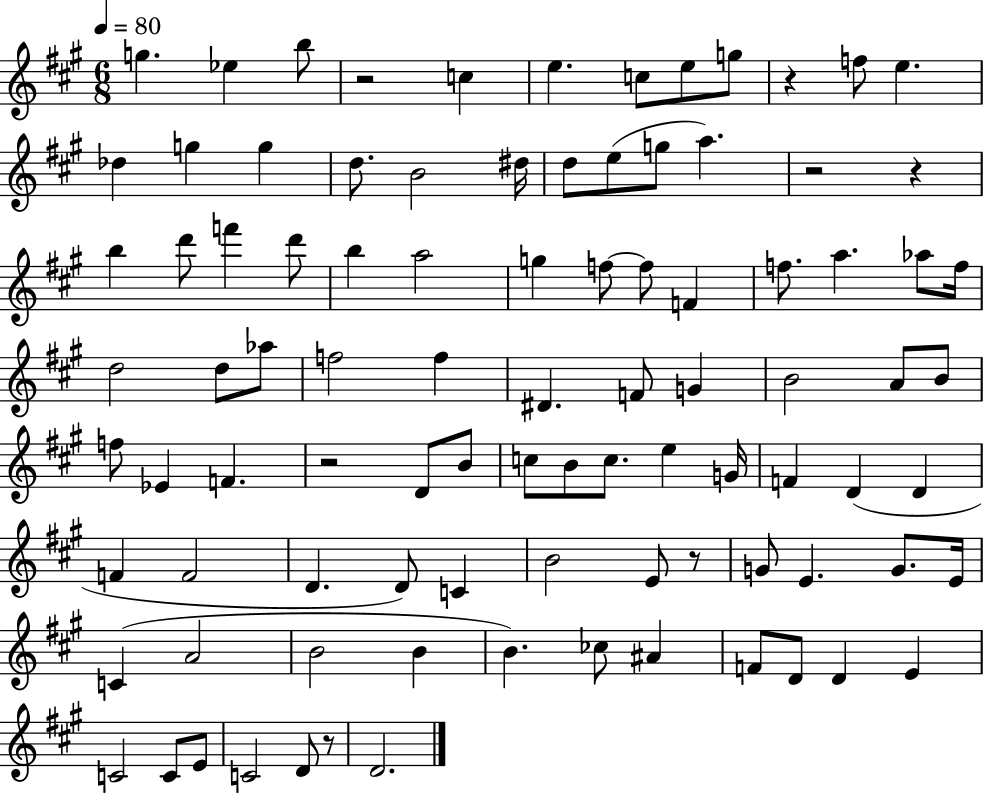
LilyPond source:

{
  \clef treble
  \numericTimeSignature
  \time 6/8
  \key a \major
  \tempo 4 = 80
  g''4. ees''4 b''8 | r2 c''4 | e''4. c''8 e''8 g''8 | r4 f''8 e''4. | \break des''4 g''4 g''4 | d''8. b'2 dis''16 | d''8 e''8( g''8 a''4.) | r2 r4 | \break b''4 d'''8 f'''4 d'''8 | b''4 a''2 | g''4 f''8~ f''8 f'4 | f''8. a''4. aes''8 f''16 | \break d''2 d''8 aes''8 | f''2 f''4 | dis'4. f'8 g'4 | b'2 a'8 b'8 | \break f''8 ees'4 f'4. | r2 d'8 b'8 | c''8 b'8 c''8. e''4 g'16 | f'4 d'4( d'4 | \break f'4 f'2 | d'4. d'8) c'4 | b'2 e'8 r8 | g'8 e'4. g'8. e'16 | \break c'4( a'2 | b'2 b'4 | b'4.) ces''8 ais'4 | f'8 d'8 d'4 e'4 | \break c'2 c'8 e'8 | c'2 d'8 r8 | d'2. | \bar "|."
}